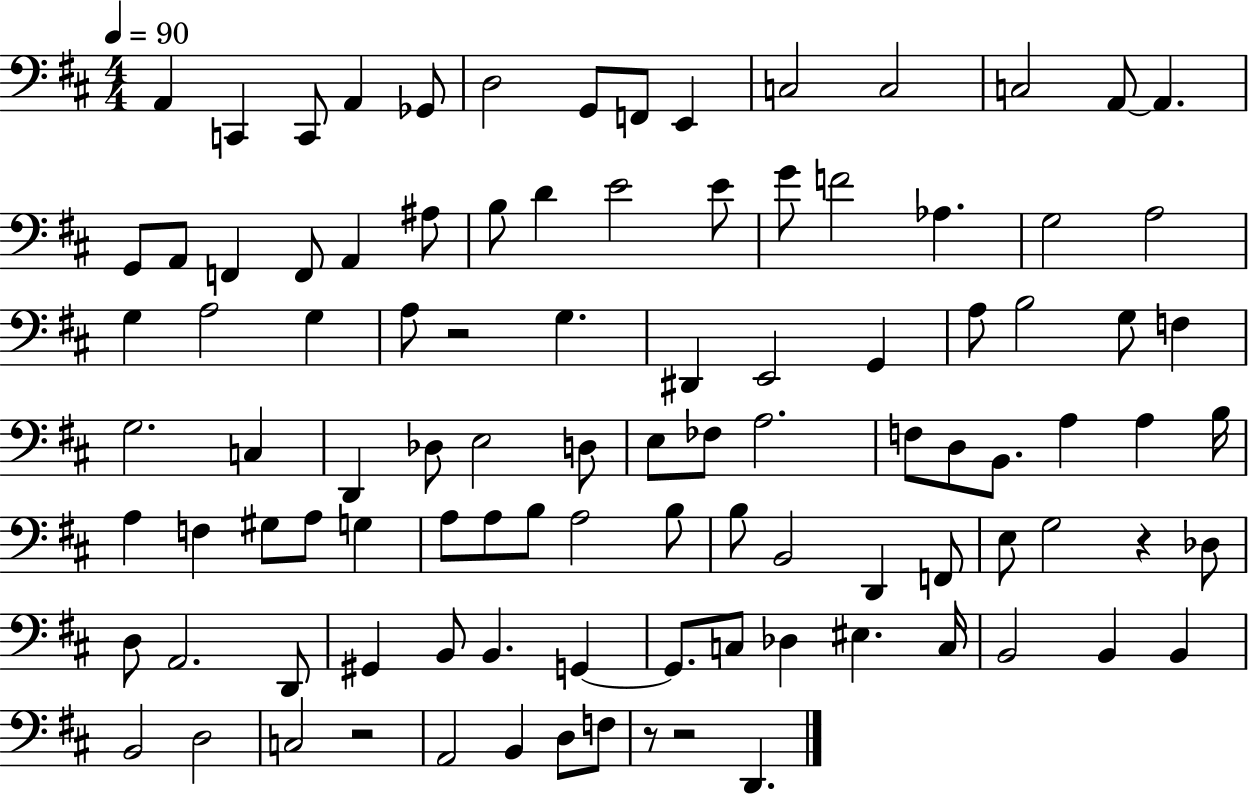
A2/q C2/q C2/e A2/q Gb2/e D3/h G2/e F2/e E2/q C3/h C3/h C3/h A2/e A2/q. G2/e A2/e F2/q F2/e A2/q A#3/e B3/e D4/q E4/h E4/e G4/e F4/h Ab3/q. G3/h A3/h G3/q A3/h G3/q A3/e R/h G3/q. D#2/q E2/h G2/q A3/e B3/h G3/e F3/q G3/h. C3/q D2/q Db3/e E3/h D3/e E3/e Fb3/e A3/h. F3/e D3/e B2/e. A3/q A3/q B3/s A3/q F3/q G#3/e A3/e G3/q A3/e A3/e B3/e A3/h B3/e B3/e B2/h D2/q F2/e E3/e G3/h R/q Db3/e D3/e A2/h. D2/e G#2/q B2/e B2/q. G2/q G2/e. C3/e Db3/q E#3/q. C3/s B2/h B2/q B2/q B2/h D3/h C3/h R/h A2/h B2/q D3/e F3/e R/e R/h D2/q.